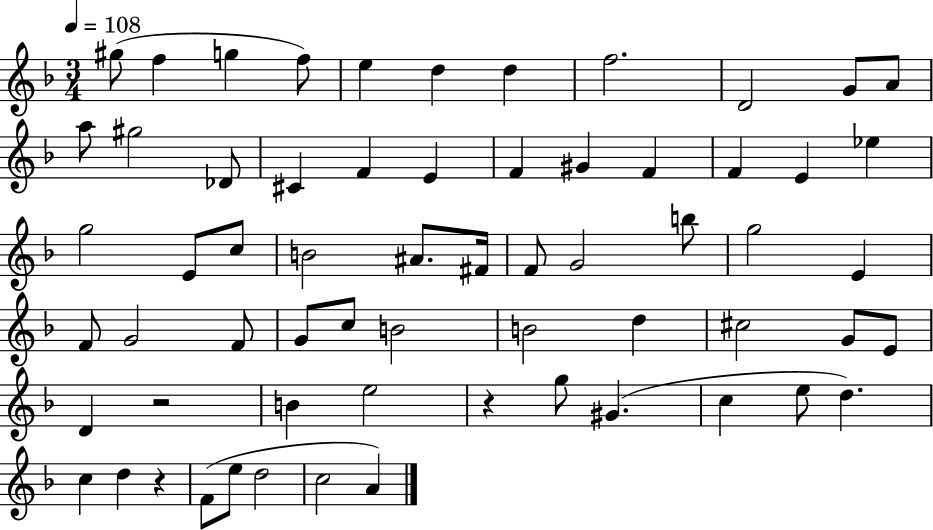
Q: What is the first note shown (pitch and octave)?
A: G#5